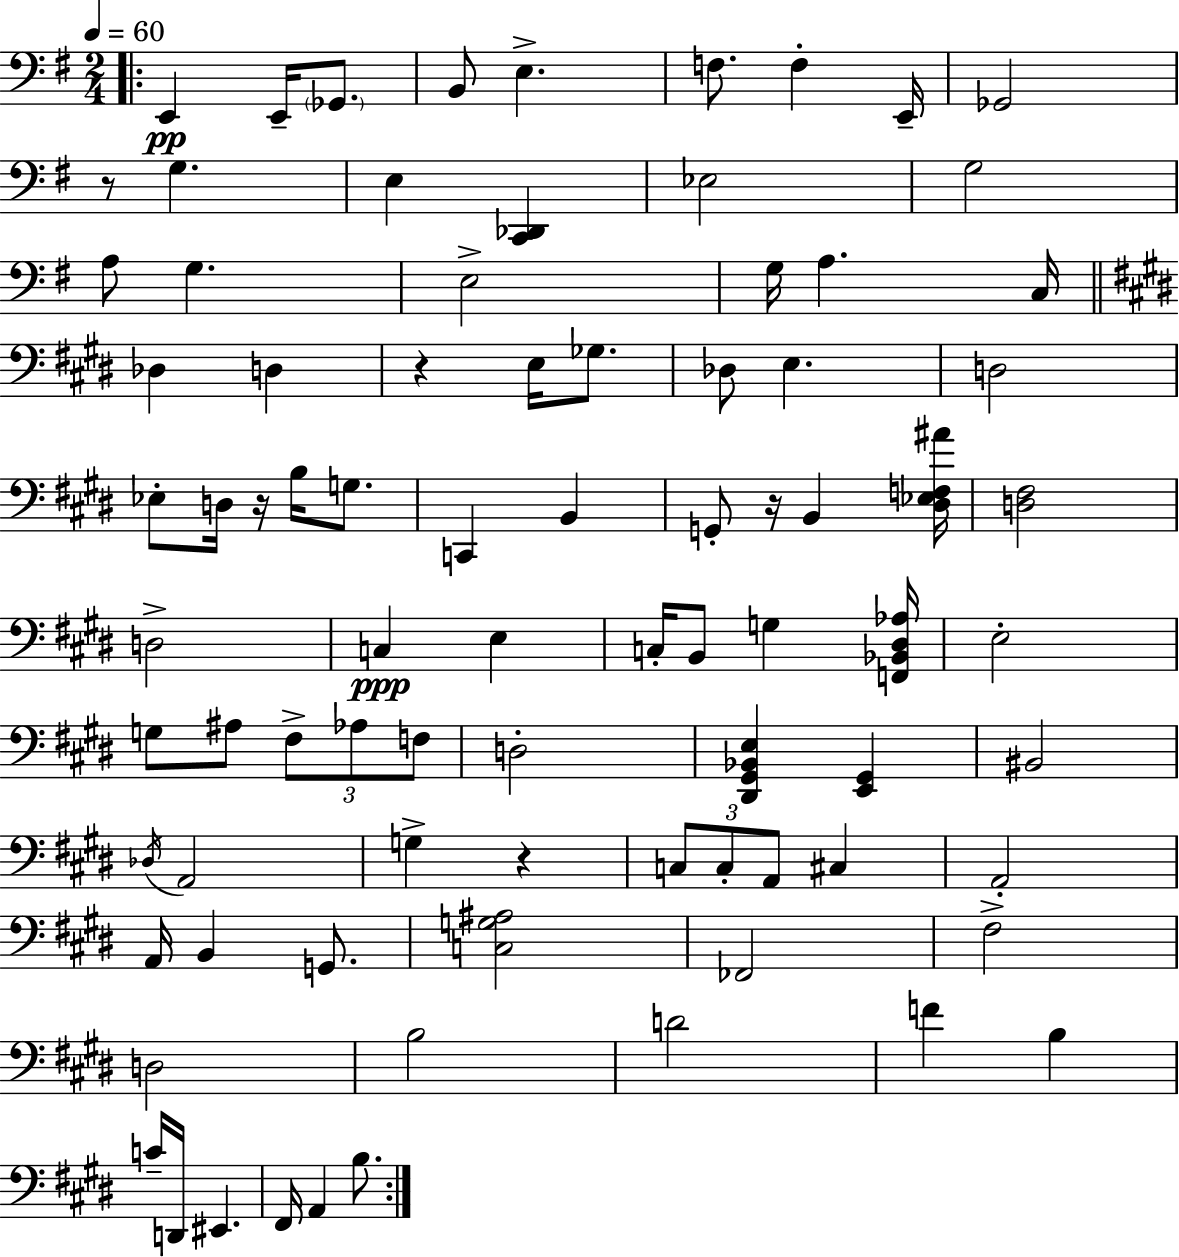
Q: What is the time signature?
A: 2/4